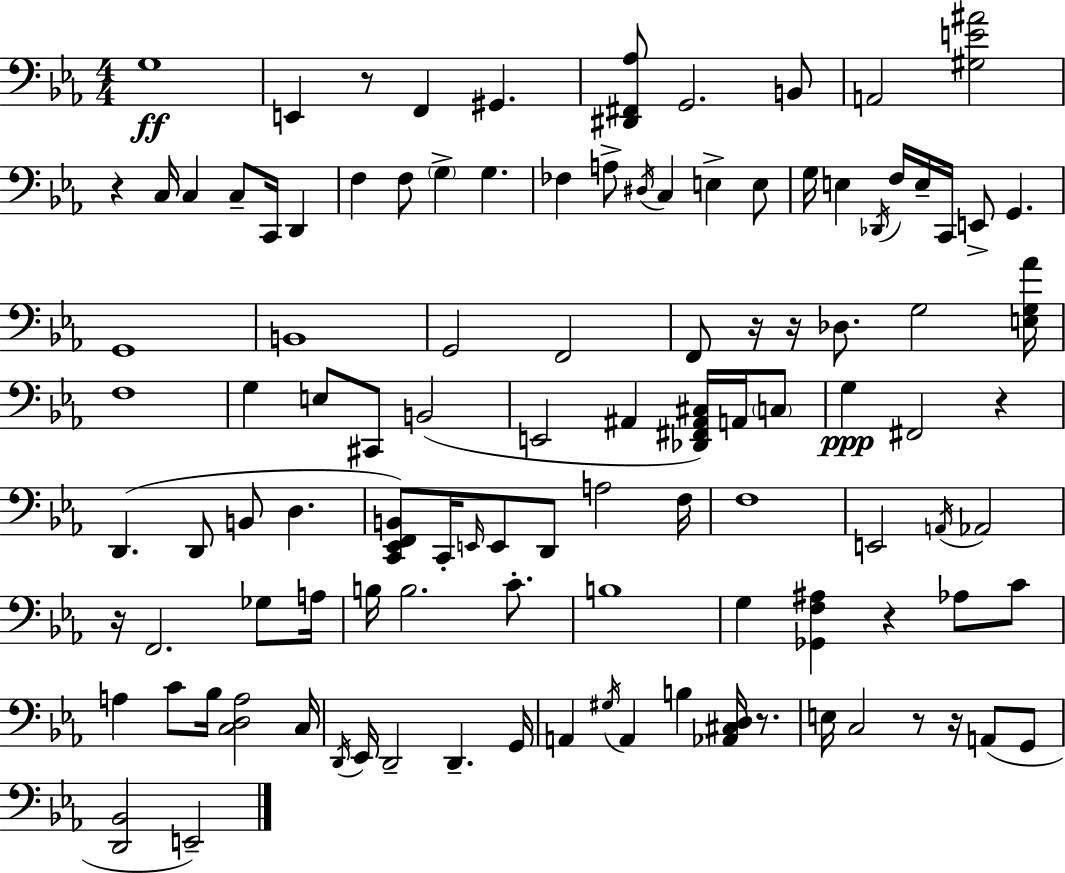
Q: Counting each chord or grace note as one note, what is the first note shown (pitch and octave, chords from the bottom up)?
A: G3